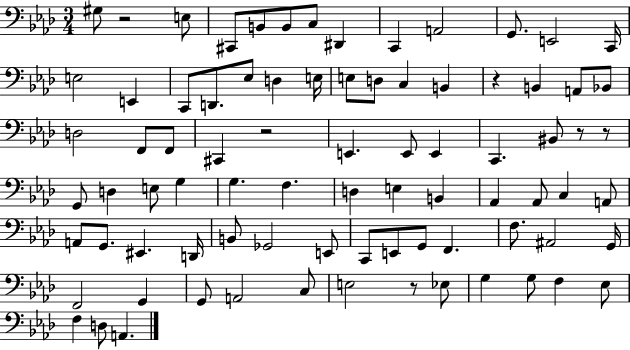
{
  \clef bass
  \numericTimeSignature
  \time 3/4
  \key aes \major
  gis8 r2 e8 | cis,8 b,8 b,8 c8 dis,4 | c,4 a,2 | g,8. e,2 c,16 | \break e2 e,4 | c,8 d,8. ees8 d4 e16 | e8 d8 c4 b,4 | r4 b,4 a,8 bes,8 | \break d2 f,8 f,8 | cis,4 r2 | e,4. e,8 e,4 | c,4. bis,8 r8 r8 | \break g,8 d4 e8 g4 | g4. f4. | d4 e4 b,4 | aes,4 aes,8 c4 a,8 | \break a,8 g,8. eis,4. d,16 | b,8 ges,2 e,8 | c,8 e,8 g,8 f,4. | f8. ais,2 g,16 | \break f,2 g,4 | g,8 a,2 c8 | e2 r8 ees8 | g4 g8 f4 ees8 | \break f4 d8 a,4. | \bar "|."
}